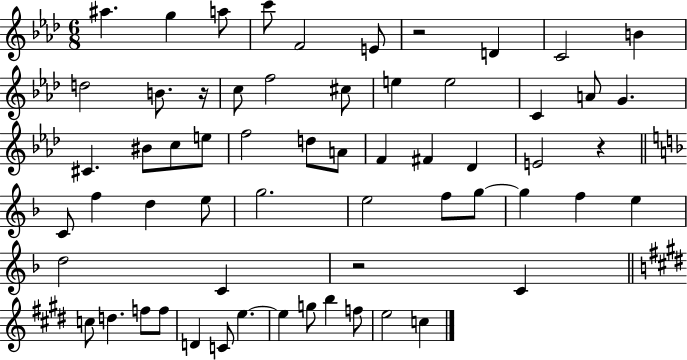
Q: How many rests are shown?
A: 4